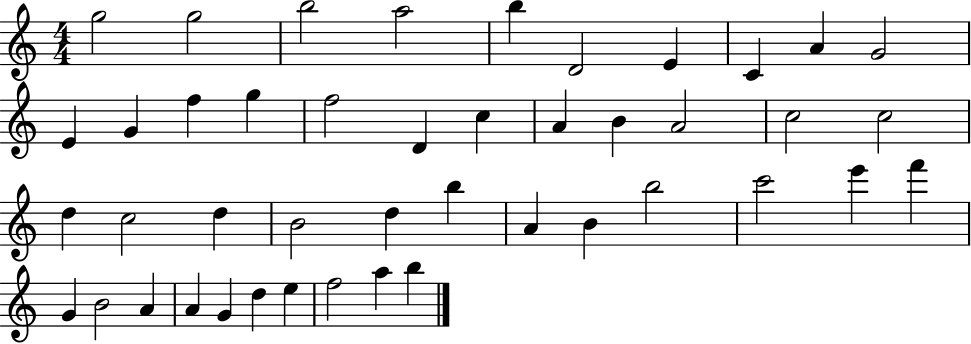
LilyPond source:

{
  \clef treble
  \numericTimeSignature
  \time 4/4
  \key c \major
  g''2 g''2 | b''2 a''2 | b''4 d'2 e'4 | c'4 a'4 g'2 | \break e'4 g'4 f''4 g''4 | f''2 d'4 c''4 | a'4 b'4 a'2 | c''2 c''2 | \break d''4 c''2 d''4 | b'2 d''4 b''4 | a'4 b'4 b''2 | c'''2 e'''4 f'''4 | \break g'4 b'2 a'4 | a'4 g'4 d''4 e''4 | f''2 a''4 b''4 | \bar "|."
}